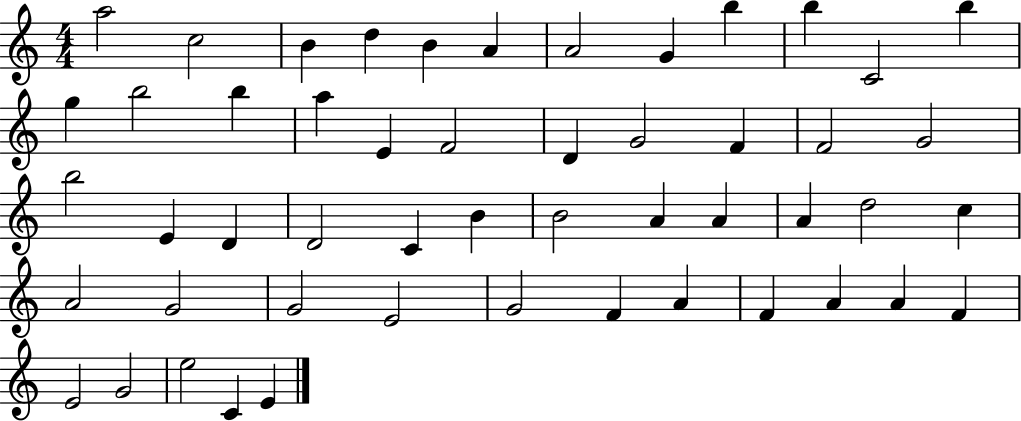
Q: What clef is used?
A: treble